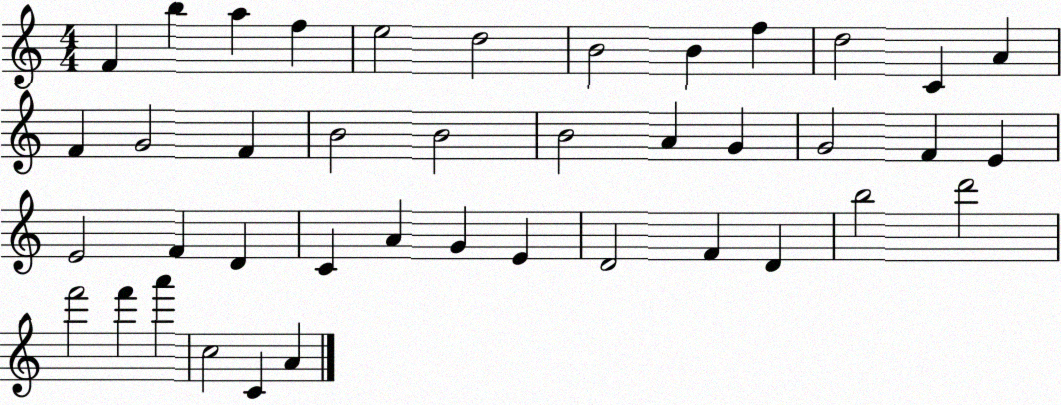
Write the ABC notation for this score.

X:1
T:
M:4/4
L:1/8
K:C
F2 b2 a2 f2 | e4 d4 | B4 B2 f2 | d4 C2 A2 |
F2 G4 F2 | B4 B4 | B4 A2 G2 | G4 F2 E2 |
E4 F2 D2 | C2 A2 G2 E2 | D4 F2 D2 | b4 d'4 |
f'4 f'2 a'2 | c4 C2 A2 |]